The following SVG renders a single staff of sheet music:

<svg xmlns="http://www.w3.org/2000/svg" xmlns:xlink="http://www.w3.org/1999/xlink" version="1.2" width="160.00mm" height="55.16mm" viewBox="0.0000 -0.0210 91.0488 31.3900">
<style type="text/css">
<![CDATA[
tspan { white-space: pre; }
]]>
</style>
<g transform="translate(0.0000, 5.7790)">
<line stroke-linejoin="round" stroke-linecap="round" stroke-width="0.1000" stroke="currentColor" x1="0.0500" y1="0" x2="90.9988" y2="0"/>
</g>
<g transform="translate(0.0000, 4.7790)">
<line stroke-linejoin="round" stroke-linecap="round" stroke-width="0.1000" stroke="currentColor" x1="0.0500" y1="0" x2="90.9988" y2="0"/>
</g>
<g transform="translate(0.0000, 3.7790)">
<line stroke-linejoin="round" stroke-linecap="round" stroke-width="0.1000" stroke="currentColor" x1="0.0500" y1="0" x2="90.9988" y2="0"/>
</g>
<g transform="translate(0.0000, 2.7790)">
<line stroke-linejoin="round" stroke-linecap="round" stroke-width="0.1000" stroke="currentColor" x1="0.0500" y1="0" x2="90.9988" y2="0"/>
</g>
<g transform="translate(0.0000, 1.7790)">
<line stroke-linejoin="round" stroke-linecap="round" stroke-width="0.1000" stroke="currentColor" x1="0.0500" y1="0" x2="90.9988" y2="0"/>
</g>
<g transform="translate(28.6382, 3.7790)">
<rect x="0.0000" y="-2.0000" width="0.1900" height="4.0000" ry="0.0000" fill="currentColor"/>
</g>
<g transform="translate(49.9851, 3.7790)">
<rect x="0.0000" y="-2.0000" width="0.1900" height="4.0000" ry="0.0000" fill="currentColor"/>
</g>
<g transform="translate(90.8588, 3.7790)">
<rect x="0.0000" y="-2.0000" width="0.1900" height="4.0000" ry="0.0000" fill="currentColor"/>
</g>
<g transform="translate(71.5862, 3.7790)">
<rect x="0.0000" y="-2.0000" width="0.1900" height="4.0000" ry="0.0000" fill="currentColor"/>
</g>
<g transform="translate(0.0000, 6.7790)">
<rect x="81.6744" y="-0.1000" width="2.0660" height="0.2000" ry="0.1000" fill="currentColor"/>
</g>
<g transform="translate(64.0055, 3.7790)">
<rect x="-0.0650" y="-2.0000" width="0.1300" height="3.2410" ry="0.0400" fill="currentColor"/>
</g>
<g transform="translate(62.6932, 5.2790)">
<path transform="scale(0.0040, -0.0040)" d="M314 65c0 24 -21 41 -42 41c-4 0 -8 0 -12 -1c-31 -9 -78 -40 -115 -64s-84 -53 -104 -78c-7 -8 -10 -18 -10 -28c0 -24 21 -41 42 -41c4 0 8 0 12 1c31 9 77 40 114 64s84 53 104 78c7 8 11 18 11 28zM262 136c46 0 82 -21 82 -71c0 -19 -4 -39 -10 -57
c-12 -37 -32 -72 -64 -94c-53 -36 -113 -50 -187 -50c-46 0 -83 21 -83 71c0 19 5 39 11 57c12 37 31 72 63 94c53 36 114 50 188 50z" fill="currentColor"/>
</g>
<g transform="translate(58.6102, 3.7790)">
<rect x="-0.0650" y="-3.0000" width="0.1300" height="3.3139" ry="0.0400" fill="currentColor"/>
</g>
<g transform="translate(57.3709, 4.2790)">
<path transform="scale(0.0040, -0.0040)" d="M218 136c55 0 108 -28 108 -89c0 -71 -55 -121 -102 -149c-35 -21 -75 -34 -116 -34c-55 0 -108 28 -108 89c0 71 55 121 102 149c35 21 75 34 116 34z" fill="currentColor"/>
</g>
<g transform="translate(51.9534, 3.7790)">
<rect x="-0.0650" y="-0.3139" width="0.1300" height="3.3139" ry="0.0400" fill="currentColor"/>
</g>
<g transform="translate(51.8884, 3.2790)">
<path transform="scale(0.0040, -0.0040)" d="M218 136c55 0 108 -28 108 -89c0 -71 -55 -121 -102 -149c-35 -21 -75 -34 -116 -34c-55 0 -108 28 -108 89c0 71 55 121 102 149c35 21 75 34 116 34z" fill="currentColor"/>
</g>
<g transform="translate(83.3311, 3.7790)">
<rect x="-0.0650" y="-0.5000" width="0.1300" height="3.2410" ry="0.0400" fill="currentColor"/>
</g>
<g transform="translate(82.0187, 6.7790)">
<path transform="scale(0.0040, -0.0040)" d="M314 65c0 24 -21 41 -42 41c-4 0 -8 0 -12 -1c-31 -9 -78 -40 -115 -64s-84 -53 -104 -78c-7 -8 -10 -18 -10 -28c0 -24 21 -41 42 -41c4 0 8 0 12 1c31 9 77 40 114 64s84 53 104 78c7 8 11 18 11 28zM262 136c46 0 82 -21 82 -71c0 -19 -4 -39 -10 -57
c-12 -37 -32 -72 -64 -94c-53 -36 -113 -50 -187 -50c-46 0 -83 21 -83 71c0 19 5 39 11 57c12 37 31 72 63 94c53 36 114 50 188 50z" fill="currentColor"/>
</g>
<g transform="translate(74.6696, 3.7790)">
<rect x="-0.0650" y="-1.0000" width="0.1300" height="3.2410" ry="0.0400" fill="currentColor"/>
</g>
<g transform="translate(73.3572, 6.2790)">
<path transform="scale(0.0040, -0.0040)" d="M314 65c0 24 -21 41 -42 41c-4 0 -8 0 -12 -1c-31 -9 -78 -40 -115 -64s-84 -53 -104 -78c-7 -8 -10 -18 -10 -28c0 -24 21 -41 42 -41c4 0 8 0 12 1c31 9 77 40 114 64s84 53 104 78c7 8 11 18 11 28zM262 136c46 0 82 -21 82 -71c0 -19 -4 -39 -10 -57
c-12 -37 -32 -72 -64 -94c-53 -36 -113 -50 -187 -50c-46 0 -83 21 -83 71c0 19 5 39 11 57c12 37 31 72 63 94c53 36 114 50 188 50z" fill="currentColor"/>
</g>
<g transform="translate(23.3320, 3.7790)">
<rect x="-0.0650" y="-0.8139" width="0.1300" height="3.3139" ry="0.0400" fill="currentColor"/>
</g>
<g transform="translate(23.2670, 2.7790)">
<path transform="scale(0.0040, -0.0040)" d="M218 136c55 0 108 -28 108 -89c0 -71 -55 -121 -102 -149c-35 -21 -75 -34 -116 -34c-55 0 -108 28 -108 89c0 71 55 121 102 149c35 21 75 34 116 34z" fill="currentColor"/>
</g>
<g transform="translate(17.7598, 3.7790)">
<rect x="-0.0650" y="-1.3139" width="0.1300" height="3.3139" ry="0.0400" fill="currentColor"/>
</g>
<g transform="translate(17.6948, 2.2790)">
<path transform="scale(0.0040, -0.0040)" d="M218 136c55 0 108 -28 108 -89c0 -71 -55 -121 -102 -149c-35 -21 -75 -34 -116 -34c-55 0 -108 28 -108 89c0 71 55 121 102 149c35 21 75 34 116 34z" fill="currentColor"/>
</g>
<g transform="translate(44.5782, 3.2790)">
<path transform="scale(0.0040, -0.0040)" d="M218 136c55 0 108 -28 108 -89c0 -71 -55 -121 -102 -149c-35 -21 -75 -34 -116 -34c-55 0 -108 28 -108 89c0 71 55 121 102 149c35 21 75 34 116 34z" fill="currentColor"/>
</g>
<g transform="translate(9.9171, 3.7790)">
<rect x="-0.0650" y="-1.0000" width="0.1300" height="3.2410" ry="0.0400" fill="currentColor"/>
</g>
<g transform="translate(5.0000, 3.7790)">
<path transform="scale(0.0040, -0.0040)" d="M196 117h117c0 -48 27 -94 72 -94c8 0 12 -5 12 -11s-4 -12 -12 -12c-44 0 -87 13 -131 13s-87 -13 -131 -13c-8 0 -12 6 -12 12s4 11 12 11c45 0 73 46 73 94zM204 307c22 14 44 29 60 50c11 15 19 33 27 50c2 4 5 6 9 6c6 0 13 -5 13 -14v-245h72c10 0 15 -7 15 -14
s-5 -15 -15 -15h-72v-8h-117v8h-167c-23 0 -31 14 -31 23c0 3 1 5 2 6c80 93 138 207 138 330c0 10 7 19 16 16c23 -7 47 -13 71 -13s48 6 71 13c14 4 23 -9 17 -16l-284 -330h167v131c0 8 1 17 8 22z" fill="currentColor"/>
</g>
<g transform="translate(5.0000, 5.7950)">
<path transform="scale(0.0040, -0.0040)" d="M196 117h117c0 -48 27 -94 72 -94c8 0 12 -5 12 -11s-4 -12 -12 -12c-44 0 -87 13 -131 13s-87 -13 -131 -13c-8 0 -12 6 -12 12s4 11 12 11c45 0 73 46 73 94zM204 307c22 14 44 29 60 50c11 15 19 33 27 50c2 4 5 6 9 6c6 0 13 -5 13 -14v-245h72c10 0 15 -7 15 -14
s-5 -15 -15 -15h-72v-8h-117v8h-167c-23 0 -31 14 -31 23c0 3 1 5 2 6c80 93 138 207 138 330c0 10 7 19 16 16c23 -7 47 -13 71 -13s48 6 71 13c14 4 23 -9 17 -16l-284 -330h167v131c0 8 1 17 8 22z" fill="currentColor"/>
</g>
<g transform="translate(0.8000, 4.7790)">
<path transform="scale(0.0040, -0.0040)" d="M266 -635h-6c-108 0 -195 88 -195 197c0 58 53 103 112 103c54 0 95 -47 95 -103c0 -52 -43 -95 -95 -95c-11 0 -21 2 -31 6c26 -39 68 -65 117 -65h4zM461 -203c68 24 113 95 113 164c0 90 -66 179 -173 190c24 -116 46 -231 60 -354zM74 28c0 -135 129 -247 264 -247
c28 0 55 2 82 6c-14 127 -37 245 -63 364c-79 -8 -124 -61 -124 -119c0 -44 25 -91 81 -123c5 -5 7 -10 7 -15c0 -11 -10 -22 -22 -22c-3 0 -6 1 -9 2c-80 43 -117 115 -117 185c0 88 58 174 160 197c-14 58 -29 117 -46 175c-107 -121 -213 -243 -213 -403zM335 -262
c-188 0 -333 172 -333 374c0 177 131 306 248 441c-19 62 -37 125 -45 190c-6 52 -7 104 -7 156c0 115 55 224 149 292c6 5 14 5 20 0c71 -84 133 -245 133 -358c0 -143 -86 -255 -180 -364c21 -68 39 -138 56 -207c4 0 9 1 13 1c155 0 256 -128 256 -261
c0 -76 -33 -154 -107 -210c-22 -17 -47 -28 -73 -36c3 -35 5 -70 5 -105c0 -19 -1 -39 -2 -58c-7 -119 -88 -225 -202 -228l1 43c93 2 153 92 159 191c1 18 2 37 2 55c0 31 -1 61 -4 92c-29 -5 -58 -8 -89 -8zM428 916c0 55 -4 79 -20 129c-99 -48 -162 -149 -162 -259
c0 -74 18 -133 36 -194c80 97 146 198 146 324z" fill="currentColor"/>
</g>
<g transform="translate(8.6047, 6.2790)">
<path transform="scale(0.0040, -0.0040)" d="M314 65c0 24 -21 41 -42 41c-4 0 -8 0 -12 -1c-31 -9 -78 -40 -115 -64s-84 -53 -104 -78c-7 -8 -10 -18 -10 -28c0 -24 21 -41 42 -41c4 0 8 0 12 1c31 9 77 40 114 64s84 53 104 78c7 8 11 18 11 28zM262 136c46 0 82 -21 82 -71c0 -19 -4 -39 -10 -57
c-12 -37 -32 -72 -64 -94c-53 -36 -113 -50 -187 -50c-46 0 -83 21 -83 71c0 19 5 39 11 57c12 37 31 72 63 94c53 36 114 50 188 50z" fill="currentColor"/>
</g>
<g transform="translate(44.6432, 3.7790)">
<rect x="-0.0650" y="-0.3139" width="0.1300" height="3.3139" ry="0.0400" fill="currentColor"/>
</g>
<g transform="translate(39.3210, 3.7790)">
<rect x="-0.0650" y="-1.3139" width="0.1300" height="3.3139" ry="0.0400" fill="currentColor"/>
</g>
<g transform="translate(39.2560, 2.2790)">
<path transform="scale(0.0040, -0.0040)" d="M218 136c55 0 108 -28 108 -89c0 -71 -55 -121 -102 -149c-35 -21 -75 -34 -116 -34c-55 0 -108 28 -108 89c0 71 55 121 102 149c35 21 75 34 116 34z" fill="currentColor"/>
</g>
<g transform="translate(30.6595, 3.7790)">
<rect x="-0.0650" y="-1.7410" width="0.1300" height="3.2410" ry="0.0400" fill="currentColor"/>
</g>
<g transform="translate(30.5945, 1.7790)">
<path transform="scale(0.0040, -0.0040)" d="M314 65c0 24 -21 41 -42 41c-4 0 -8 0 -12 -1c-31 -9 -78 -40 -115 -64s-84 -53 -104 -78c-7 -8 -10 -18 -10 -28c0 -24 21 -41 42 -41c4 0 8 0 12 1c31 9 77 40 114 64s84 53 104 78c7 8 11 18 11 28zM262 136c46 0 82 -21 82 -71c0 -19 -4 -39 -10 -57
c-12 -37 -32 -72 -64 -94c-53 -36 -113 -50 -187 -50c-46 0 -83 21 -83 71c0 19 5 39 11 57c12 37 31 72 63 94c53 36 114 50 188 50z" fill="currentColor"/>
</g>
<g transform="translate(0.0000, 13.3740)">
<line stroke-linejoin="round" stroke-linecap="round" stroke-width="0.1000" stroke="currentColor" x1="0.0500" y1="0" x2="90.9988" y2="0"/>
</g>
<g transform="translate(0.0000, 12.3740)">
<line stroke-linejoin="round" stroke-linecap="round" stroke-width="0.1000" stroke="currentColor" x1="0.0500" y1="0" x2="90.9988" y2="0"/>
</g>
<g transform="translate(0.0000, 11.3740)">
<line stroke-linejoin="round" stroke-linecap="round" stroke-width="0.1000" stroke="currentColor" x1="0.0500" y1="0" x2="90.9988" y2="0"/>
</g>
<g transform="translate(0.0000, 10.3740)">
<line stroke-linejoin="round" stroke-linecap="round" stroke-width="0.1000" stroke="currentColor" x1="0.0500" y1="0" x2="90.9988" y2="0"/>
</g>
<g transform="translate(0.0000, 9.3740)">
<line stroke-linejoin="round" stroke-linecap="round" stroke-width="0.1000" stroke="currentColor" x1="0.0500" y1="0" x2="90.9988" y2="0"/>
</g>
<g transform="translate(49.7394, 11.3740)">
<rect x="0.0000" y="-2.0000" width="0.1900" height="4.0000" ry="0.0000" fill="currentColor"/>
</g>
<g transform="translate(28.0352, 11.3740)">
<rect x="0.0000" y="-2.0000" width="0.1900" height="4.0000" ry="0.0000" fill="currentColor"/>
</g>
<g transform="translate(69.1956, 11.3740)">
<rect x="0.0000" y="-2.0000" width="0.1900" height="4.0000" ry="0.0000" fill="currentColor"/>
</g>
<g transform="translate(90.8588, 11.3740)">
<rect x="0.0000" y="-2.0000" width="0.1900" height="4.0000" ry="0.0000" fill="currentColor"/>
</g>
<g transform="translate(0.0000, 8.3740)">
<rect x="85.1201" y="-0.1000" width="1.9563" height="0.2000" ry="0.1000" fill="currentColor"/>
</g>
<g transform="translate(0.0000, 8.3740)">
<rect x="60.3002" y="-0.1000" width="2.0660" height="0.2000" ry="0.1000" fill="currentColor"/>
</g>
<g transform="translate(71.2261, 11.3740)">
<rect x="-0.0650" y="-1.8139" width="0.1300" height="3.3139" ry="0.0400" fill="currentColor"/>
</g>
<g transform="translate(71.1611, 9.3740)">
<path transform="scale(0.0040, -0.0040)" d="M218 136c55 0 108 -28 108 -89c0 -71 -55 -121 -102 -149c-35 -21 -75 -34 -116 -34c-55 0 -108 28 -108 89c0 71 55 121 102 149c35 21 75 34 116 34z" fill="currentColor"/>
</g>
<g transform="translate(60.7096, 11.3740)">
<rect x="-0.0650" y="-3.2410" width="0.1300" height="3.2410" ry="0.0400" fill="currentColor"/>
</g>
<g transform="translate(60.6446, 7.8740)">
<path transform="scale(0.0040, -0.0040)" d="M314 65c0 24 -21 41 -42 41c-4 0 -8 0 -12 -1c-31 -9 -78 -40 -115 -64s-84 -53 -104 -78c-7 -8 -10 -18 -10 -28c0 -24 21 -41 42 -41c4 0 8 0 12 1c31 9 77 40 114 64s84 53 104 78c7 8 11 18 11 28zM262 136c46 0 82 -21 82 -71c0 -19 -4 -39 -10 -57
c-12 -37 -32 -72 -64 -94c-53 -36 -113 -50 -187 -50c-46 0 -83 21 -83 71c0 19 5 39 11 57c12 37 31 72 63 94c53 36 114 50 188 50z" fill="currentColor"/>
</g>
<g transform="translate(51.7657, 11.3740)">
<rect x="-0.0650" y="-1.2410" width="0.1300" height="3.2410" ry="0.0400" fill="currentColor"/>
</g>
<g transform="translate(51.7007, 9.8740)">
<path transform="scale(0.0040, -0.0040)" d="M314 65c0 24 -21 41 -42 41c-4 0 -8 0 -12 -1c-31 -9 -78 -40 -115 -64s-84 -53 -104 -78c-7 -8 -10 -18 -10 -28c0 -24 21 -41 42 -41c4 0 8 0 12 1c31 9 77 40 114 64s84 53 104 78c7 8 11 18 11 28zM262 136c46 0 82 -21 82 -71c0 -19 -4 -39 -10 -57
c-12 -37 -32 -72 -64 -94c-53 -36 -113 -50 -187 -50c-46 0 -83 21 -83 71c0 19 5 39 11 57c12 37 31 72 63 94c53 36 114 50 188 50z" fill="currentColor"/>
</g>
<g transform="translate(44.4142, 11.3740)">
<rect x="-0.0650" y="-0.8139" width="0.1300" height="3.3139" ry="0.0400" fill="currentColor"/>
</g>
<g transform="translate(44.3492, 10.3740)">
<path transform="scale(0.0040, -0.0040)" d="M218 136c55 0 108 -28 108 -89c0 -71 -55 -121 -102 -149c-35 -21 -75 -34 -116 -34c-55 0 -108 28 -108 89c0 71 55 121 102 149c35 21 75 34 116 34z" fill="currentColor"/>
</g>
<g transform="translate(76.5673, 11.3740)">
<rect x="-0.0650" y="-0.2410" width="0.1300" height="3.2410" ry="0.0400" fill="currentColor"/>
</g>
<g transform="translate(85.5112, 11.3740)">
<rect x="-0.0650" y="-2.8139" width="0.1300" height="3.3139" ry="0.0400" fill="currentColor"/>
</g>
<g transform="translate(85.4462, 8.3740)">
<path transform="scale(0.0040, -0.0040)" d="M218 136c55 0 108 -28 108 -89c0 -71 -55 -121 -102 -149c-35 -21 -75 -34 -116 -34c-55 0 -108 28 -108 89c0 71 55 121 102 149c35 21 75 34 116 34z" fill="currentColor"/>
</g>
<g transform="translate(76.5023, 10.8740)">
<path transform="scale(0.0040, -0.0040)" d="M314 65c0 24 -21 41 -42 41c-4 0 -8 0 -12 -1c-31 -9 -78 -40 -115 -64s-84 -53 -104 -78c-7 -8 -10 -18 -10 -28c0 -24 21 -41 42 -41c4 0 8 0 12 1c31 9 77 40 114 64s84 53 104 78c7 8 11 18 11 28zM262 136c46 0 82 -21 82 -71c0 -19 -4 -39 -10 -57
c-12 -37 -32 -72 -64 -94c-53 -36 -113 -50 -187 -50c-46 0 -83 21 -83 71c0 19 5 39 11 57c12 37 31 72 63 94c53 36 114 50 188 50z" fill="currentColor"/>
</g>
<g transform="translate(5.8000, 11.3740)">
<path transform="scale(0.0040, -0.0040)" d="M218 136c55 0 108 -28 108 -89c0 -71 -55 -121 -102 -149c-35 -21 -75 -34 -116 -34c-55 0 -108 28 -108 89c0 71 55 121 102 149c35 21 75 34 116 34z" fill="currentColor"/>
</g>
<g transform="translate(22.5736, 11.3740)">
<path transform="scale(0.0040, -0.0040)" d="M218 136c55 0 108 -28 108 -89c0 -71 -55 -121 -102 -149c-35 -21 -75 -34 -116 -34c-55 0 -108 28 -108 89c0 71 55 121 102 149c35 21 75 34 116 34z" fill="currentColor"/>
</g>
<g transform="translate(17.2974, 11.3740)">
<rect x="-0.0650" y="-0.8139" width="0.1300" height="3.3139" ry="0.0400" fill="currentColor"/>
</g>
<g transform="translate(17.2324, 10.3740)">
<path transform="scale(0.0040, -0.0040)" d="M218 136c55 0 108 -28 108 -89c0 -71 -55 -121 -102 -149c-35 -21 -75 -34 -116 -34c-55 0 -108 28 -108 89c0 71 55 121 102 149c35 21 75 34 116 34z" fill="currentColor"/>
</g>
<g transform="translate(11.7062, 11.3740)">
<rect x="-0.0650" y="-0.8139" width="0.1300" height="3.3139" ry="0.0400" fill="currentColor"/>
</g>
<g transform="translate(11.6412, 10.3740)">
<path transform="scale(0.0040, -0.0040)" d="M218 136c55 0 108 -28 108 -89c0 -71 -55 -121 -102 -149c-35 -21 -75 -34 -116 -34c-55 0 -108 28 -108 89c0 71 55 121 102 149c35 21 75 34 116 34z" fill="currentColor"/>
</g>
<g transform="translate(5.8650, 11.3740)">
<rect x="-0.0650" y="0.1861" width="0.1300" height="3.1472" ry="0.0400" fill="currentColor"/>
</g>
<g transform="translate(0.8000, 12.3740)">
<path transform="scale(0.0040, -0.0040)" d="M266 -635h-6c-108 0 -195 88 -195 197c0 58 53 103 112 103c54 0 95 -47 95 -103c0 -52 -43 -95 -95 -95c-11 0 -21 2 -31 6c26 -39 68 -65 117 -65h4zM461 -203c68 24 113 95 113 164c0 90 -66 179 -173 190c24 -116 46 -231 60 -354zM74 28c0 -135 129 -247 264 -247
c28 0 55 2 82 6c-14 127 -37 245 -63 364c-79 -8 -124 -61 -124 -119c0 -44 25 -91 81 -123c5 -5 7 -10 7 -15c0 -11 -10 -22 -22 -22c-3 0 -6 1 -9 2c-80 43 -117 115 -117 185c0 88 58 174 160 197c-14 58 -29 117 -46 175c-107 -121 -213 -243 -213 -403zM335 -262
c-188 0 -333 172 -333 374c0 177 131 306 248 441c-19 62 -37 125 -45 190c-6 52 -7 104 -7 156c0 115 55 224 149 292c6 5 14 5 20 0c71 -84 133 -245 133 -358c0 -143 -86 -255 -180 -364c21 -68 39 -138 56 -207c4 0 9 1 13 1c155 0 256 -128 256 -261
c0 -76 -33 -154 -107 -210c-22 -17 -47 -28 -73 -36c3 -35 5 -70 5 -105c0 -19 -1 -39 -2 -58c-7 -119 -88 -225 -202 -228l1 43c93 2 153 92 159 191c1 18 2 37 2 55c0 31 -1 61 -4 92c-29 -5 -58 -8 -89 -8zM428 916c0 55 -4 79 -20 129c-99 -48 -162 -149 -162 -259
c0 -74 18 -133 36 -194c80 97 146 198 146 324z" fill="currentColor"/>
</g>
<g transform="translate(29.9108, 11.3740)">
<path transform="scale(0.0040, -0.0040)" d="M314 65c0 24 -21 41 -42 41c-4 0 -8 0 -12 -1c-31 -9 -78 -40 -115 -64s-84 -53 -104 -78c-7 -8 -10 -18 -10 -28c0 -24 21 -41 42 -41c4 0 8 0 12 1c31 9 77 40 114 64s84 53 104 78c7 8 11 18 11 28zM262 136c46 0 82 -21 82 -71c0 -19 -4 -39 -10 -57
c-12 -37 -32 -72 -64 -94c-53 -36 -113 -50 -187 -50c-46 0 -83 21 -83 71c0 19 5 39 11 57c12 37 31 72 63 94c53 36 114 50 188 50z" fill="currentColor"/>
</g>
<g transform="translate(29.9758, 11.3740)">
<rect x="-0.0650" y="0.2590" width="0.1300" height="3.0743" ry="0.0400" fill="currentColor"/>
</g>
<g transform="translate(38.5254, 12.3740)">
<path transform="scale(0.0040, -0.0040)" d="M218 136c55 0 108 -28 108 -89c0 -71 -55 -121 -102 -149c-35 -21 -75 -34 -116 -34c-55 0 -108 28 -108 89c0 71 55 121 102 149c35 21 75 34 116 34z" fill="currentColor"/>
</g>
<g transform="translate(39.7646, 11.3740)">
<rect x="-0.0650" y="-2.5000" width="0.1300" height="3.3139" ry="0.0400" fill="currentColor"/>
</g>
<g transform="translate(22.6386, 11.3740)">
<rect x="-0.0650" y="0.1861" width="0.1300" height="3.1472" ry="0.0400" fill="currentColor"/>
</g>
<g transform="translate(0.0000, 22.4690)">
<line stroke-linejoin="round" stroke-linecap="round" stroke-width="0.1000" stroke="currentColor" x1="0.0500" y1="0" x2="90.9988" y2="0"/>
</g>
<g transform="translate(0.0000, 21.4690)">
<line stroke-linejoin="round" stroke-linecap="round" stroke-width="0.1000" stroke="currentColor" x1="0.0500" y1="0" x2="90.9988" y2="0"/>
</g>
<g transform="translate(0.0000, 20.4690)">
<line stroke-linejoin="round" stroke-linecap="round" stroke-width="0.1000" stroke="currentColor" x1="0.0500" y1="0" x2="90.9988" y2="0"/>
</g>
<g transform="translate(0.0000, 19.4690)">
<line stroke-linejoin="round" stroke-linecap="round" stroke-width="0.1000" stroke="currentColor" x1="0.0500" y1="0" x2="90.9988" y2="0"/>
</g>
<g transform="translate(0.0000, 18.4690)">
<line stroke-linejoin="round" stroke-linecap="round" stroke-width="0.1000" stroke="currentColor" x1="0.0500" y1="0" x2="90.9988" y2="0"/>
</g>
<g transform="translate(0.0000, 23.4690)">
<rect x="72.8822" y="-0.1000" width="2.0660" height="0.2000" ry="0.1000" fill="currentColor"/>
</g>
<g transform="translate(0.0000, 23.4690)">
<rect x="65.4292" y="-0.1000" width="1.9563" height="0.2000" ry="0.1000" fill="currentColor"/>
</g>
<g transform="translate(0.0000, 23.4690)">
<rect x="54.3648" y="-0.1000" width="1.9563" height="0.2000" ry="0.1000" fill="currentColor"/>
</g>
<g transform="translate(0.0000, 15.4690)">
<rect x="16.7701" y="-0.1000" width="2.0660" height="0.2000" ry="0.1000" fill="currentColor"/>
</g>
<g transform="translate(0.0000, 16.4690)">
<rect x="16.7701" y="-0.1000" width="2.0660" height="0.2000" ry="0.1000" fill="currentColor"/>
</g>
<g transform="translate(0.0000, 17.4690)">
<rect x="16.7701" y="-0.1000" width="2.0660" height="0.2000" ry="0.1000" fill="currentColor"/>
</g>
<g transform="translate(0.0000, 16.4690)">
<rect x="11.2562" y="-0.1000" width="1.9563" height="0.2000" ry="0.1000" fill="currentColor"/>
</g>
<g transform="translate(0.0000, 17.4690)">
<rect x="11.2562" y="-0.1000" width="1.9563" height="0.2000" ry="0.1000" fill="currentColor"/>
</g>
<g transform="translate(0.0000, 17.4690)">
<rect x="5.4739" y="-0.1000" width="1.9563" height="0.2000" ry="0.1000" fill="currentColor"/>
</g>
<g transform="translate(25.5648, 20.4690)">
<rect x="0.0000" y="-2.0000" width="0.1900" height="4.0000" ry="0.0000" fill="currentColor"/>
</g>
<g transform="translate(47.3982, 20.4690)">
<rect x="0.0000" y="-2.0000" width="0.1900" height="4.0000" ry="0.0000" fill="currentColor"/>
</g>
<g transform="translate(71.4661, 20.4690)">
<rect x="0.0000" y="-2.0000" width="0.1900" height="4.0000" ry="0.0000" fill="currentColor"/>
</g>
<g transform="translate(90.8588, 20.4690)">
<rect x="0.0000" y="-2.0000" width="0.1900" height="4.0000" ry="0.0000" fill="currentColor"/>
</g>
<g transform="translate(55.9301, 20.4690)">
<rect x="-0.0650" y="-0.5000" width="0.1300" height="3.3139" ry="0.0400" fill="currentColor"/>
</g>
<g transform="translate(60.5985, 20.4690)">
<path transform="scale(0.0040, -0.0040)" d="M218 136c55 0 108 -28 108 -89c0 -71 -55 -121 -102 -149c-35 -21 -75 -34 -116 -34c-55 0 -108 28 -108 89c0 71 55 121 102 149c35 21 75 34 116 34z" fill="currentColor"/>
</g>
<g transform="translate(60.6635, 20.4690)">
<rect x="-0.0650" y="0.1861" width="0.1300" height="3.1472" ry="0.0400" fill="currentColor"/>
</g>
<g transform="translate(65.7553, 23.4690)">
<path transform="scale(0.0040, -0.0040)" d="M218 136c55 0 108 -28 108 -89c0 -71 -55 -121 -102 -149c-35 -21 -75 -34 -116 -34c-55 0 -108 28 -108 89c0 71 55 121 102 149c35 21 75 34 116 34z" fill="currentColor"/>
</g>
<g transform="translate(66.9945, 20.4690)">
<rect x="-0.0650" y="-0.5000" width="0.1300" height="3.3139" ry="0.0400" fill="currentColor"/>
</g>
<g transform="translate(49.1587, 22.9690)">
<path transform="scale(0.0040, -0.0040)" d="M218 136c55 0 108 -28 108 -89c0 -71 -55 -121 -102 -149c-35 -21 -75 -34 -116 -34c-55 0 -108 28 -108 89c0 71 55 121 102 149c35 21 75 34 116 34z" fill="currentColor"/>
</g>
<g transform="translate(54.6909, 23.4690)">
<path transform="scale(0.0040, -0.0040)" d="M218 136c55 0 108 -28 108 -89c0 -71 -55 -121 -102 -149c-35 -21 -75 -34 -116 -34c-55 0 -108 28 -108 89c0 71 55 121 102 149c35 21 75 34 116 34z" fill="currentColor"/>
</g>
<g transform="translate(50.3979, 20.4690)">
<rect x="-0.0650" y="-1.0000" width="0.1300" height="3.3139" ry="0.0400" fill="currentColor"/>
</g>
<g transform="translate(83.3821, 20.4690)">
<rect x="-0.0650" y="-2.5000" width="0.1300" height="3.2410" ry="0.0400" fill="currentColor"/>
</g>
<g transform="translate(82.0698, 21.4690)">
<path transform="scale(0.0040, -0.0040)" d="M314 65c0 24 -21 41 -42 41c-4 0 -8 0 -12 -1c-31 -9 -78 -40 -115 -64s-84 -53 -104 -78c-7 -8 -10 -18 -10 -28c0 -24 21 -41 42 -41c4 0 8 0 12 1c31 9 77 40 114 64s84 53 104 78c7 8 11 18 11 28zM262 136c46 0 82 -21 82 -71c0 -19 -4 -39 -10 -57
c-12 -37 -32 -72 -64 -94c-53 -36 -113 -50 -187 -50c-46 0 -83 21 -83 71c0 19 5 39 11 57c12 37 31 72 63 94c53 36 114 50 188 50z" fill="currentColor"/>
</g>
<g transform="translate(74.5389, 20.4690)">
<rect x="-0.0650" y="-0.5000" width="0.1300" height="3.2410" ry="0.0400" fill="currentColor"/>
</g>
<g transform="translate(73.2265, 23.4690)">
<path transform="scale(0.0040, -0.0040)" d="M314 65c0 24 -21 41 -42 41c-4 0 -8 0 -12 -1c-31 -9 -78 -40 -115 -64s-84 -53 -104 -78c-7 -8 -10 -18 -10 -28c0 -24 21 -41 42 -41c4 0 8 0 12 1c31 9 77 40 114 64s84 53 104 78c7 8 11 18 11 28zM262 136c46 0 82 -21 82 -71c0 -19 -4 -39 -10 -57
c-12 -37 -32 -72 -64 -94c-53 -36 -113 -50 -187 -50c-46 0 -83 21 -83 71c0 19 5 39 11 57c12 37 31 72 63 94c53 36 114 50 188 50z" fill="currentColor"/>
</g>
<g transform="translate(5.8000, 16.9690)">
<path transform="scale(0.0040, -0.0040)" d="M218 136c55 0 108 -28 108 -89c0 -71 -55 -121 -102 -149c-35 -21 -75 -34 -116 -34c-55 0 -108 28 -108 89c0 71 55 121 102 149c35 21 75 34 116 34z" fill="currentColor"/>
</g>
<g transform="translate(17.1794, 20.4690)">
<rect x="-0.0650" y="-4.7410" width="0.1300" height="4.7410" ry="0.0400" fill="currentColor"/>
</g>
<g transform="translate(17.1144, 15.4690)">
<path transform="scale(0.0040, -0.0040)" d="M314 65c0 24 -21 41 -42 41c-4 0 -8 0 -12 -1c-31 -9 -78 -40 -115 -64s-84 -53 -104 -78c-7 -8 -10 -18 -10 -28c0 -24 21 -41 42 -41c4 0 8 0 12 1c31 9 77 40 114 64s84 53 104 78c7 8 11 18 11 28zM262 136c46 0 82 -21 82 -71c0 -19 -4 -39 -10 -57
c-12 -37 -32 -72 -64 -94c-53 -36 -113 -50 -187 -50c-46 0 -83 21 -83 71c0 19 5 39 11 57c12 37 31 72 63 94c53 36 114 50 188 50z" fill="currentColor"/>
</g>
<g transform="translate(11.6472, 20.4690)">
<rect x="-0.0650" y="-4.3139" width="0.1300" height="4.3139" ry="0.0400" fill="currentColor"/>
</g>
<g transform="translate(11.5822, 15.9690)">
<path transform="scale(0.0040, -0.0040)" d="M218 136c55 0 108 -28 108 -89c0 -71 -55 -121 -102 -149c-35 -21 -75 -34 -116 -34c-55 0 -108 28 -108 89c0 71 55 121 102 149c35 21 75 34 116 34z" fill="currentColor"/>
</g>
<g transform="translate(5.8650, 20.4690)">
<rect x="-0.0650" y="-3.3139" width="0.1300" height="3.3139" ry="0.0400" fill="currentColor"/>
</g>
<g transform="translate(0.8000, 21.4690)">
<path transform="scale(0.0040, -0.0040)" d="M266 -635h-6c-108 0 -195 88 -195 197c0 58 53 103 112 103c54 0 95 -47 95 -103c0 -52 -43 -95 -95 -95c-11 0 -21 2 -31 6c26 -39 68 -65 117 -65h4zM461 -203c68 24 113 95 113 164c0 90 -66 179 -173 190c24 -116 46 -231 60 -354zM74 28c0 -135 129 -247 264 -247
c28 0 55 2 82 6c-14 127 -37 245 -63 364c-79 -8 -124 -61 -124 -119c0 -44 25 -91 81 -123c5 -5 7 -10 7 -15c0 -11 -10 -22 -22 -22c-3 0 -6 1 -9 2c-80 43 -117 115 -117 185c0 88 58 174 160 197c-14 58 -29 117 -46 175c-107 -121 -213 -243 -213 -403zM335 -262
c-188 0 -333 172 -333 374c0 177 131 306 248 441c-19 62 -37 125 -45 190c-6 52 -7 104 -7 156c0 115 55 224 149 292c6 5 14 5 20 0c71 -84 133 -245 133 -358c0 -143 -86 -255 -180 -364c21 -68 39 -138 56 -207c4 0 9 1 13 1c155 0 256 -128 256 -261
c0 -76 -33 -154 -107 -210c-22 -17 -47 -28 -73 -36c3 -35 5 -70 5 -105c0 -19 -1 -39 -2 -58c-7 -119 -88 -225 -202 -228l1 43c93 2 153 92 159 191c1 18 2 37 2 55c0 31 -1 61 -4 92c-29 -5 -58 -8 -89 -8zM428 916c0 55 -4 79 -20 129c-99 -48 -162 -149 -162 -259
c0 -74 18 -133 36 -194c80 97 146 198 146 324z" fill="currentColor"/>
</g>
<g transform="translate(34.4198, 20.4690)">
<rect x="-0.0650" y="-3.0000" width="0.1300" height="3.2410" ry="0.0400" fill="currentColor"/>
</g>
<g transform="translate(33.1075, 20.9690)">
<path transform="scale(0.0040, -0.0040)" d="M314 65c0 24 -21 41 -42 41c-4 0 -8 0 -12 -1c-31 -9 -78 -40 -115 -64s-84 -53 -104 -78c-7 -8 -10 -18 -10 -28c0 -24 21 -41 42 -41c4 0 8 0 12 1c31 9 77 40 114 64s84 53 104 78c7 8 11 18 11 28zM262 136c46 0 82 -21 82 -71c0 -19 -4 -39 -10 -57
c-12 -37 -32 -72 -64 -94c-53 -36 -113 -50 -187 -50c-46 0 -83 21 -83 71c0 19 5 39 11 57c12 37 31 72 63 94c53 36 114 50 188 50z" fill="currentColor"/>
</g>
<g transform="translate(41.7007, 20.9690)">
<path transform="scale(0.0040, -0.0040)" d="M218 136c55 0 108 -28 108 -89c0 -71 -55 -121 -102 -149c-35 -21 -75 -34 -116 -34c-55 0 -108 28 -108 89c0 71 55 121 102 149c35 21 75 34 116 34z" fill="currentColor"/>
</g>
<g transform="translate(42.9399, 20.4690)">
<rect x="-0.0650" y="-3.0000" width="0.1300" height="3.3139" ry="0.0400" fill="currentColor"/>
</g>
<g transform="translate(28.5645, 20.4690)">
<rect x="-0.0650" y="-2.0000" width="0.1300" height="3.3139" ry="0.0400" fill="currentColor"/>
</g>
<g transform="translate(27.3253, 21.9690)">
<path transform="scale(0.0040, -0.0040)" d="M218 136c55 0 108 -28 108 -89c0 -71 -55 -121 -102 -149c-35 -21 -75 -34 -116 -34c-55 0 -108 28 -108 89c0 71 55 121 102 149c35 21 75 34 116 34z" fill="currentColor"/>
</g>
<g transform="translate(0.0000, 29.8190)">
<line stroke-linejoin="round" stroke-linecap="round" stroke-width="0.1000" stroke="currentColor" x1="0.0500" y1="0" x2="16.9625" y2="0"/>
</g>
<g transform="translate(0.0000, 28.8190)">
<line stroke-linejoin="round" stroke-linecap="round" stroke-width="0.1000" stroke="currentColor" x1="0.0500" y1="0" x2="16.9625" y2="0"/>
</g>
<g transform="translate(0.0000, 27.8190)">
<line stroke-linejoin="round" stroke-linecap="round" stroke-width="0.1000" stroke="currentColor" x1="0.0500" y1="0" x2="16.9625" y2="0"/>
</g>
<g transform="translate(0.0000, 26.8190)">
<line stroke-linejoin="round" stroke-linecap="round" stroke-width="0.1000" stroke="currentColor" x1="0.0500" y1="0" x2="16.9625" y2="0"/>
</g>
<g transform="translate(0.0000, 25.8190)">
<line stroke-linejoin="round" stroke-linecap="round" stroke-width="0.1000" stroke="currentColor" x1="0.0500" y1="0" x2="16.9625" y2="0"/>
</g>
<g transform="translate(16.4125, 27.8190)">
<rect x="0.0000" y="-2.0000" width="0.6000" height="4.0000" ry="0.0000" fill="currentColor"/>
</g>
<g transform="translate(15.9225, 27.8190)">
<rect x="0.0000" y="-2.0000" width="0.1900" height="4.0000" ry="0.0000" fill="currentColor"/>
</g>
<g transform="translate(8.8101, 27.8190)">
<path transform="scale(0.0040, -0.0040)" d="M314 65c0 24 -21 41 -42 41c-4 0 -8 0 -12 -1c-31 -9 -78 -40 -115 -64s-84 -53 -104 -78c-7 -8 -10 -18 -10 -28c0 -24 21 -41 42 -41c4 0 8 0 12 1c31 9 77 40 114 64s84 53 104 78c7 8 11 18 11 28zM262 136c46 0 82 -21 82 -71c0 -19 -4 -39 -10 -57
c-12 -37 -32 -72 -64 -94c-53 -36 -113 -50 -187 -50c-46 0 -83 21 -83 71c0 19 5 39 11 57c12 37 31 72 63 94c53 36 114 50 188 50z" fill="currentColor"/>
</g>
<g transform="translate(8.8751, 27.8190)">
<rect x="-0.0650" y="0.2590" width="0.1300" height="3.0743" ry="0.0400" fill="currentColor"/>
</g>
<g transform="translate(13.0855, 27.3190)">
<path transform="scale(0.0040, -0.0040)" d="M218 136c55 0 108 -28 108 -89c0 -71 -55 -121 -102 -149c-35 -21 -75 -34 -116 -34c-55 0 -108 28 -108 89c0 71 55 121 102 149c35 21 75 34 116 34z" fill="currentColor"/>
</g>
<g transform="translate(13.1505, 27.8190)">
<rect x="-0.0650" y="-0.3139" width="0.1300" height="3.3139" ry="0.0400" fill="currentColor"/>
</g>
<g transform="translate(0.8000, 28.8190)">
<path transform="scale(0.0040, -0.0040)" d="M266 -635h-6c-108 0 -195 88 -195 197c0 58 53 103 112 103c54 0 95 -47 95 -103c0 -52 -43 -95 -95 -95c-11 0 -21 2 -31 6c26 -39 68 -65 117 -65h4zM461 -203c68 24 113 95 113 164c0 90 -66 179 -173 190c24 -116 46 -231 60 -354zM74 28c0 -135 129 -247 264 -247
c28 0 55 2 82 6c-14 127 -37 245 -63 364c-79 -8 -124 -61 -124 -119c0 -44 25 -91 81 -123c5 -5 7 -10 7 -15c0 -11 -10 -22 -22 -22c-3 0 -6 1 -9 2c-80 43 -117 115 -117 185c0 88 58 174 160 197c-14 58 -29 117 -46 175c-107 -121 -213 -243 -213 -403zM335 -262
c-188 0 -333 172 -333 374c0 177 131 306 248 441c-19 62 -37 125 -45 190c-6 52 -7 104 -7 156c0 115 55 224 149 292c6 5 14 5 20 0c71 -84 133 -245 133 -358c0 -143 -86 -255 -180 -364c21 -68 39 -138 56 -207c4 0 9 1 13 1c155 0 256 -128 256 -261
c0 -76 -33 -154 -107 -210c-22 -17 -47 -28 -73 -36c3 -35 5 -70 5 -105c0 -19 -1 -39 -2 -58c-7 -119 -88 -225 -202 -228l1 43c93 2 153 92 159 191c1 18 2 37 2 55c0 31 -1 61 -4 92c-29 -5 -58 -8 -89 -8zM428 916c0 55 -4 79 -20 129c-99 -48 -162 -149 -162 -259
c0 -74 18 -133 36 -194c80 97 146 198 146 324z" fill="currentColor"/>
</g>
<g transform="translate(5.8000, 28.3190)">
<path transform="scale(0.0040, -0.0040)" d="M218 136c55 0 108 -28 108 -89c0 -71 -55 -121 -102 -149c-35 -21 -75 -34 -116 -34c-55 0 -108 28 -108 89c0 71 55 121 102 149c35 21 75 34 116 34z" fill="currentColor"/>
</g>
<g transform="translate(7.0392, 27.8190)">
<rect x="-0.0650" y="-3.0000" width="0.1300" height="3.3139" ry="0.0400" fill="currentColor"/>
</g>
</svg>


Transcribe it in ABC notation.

X:1
T:
M:4/4
L:1/8
K:C
D4 e2 d2 | f4 e2 c2 | c2 A2 F4 | D4 C4 |
B2 d2 d2 B2 | B4 G2 d2 | e4 b4 | f2 c4 a2 |
b2 d'2 e'4 | F2 A4 A2 | D2 C2 B2 C2 | C4 G4 |
A2 B4 c2 |]